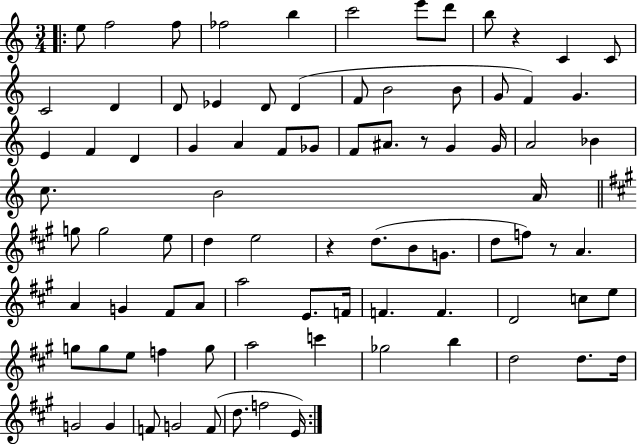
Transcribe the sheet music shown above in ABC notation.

X:1
T:
M:3/4
L:1/8
K:C
|: e f4 f | _f4 b2 | c'4 e' d' | b z2 C2 C |
C4 D2 | D _E2 D (D2 | F B4 B | G F2) G3 |
E2 F2 D2 | G2 A2 F _G | F ^A3/2 z G2 G/2 | A4 _B2 |
c3/2 B4 A/2 ||
K:A
=g =g4 e | d2 e4 | z2 (d3/2 B =G3/2 | d =f) z A3 |
A2 =G2 F A | a4 E3/2 =F/2 | =F3 =F3 | D4 =c e |
=g =g e =f2 =g | a4 =c'2 | _g4 b2 | d4 d3/2 d/2 |
=G4 =G2 | =F =G4 (=F | d3/2 =f4 E/2) :|